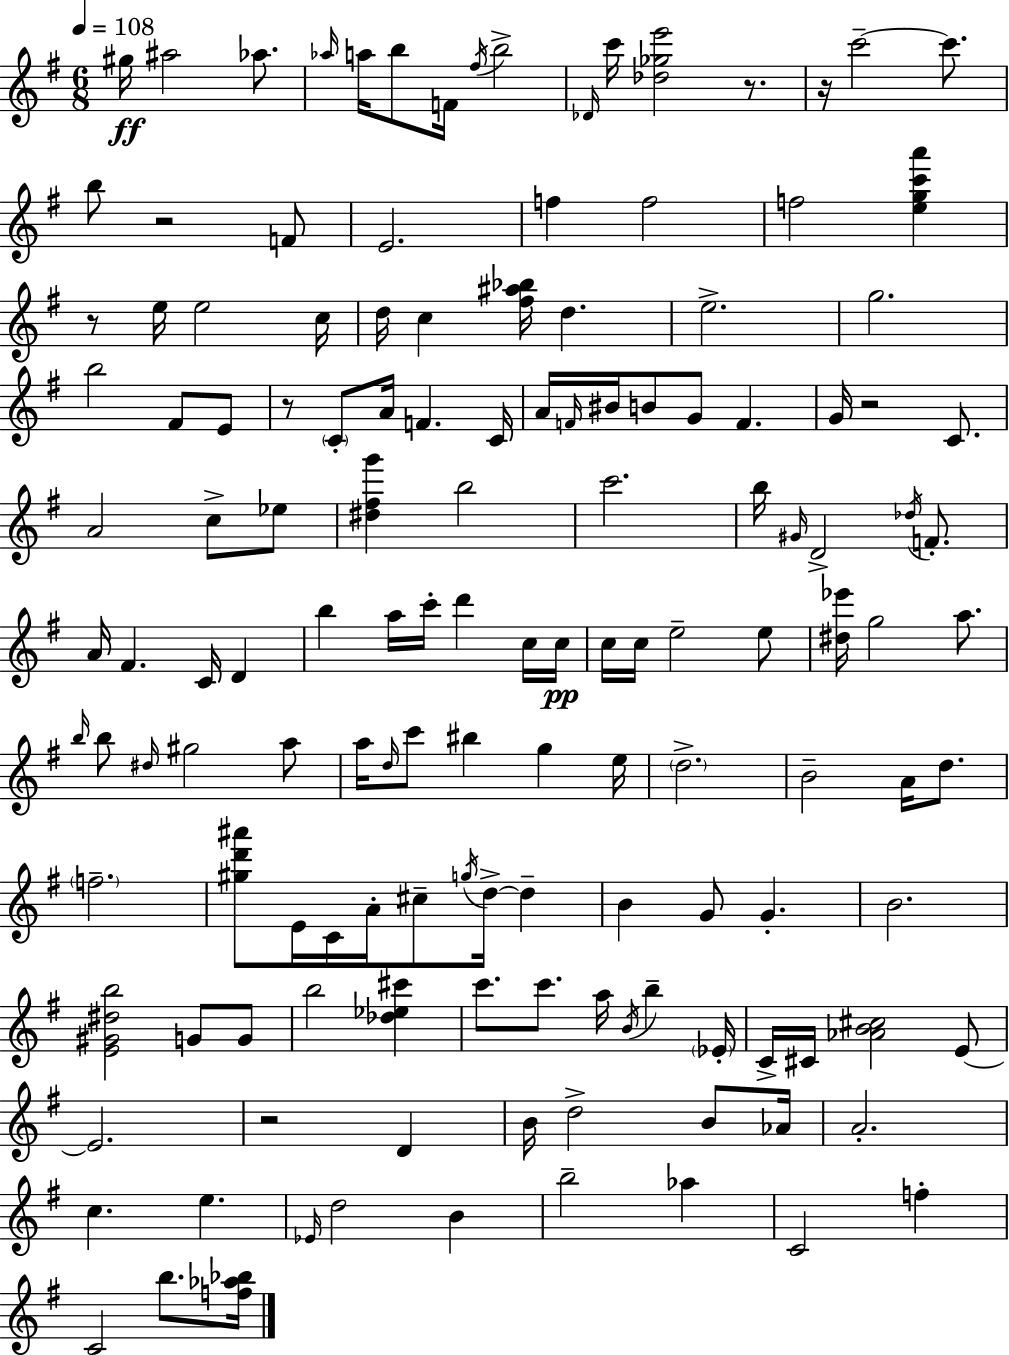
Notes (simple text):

G#5/s A#5/h Ab5/e. {Ab5/s} A5/s B5/e F4/s {F#5/s} B5/h {Db4/s} C6/s [Db5,Gb5,E6]/h R/e. R/s C6/h C6/e. B5/e R/h F4/e E4/h. F5/q F5/h F5/h [E5,G5,C6,A6]/q R/e E5/s E5/h C5/s D5/s C5/q [F#5,A#5,Bb5]/s D5/q. E5/h. G5/h. B5/h F#4/e E4/e R/e C4/e A4/s F4/q. C4/s A4/s {F4/s} B#4/s B4/e G4/e F4/q. G4/s R/h C4/e. A4/h C5/e Eb5/e [D#5,F#5,G6]/q B5/h C6/h. B5/s {G#4/s} D4/h {Db5/s} F4/e. A4/s F#4/q. C4/s D4/q B5/q A5/s C6/s D6/q C5/s C5/s C5/s C5/s E5/h E5/e [D#5,Eb6]/s G5/h A5/e. {B5/s} B5/e {D#5/s} G#5/h A5/e A5/s {D5/s} C6/e B#5/q G5/q E5/s D5/h. B4/h A4/s D5/e. F5/h. [G#5,D6,A#6]/e E4/s C4/s A4/s C#5/e {G5/s} D5/s D5/q B4/q G4/e G4/q. B4/h. [E4,G#4,D#5,B5]/h G4/e G4/e B5/h [Db5,Eb5,C#6]/q C6/e. C6/e. A5/s {B4/s} B5/q Eb4/s C4/s C#4/s [Ab4,B4,C#5]/h E4/e E4/h. R/h D4/q B4/s D5/h B4/e Ab4/s A4/h. C5/q. E5/q. {Eb4/s} D5/h B4/q B5/h Ab5/q C4/h F5/q C4/h B5/e. [F5,Ab5,Bb5]/s